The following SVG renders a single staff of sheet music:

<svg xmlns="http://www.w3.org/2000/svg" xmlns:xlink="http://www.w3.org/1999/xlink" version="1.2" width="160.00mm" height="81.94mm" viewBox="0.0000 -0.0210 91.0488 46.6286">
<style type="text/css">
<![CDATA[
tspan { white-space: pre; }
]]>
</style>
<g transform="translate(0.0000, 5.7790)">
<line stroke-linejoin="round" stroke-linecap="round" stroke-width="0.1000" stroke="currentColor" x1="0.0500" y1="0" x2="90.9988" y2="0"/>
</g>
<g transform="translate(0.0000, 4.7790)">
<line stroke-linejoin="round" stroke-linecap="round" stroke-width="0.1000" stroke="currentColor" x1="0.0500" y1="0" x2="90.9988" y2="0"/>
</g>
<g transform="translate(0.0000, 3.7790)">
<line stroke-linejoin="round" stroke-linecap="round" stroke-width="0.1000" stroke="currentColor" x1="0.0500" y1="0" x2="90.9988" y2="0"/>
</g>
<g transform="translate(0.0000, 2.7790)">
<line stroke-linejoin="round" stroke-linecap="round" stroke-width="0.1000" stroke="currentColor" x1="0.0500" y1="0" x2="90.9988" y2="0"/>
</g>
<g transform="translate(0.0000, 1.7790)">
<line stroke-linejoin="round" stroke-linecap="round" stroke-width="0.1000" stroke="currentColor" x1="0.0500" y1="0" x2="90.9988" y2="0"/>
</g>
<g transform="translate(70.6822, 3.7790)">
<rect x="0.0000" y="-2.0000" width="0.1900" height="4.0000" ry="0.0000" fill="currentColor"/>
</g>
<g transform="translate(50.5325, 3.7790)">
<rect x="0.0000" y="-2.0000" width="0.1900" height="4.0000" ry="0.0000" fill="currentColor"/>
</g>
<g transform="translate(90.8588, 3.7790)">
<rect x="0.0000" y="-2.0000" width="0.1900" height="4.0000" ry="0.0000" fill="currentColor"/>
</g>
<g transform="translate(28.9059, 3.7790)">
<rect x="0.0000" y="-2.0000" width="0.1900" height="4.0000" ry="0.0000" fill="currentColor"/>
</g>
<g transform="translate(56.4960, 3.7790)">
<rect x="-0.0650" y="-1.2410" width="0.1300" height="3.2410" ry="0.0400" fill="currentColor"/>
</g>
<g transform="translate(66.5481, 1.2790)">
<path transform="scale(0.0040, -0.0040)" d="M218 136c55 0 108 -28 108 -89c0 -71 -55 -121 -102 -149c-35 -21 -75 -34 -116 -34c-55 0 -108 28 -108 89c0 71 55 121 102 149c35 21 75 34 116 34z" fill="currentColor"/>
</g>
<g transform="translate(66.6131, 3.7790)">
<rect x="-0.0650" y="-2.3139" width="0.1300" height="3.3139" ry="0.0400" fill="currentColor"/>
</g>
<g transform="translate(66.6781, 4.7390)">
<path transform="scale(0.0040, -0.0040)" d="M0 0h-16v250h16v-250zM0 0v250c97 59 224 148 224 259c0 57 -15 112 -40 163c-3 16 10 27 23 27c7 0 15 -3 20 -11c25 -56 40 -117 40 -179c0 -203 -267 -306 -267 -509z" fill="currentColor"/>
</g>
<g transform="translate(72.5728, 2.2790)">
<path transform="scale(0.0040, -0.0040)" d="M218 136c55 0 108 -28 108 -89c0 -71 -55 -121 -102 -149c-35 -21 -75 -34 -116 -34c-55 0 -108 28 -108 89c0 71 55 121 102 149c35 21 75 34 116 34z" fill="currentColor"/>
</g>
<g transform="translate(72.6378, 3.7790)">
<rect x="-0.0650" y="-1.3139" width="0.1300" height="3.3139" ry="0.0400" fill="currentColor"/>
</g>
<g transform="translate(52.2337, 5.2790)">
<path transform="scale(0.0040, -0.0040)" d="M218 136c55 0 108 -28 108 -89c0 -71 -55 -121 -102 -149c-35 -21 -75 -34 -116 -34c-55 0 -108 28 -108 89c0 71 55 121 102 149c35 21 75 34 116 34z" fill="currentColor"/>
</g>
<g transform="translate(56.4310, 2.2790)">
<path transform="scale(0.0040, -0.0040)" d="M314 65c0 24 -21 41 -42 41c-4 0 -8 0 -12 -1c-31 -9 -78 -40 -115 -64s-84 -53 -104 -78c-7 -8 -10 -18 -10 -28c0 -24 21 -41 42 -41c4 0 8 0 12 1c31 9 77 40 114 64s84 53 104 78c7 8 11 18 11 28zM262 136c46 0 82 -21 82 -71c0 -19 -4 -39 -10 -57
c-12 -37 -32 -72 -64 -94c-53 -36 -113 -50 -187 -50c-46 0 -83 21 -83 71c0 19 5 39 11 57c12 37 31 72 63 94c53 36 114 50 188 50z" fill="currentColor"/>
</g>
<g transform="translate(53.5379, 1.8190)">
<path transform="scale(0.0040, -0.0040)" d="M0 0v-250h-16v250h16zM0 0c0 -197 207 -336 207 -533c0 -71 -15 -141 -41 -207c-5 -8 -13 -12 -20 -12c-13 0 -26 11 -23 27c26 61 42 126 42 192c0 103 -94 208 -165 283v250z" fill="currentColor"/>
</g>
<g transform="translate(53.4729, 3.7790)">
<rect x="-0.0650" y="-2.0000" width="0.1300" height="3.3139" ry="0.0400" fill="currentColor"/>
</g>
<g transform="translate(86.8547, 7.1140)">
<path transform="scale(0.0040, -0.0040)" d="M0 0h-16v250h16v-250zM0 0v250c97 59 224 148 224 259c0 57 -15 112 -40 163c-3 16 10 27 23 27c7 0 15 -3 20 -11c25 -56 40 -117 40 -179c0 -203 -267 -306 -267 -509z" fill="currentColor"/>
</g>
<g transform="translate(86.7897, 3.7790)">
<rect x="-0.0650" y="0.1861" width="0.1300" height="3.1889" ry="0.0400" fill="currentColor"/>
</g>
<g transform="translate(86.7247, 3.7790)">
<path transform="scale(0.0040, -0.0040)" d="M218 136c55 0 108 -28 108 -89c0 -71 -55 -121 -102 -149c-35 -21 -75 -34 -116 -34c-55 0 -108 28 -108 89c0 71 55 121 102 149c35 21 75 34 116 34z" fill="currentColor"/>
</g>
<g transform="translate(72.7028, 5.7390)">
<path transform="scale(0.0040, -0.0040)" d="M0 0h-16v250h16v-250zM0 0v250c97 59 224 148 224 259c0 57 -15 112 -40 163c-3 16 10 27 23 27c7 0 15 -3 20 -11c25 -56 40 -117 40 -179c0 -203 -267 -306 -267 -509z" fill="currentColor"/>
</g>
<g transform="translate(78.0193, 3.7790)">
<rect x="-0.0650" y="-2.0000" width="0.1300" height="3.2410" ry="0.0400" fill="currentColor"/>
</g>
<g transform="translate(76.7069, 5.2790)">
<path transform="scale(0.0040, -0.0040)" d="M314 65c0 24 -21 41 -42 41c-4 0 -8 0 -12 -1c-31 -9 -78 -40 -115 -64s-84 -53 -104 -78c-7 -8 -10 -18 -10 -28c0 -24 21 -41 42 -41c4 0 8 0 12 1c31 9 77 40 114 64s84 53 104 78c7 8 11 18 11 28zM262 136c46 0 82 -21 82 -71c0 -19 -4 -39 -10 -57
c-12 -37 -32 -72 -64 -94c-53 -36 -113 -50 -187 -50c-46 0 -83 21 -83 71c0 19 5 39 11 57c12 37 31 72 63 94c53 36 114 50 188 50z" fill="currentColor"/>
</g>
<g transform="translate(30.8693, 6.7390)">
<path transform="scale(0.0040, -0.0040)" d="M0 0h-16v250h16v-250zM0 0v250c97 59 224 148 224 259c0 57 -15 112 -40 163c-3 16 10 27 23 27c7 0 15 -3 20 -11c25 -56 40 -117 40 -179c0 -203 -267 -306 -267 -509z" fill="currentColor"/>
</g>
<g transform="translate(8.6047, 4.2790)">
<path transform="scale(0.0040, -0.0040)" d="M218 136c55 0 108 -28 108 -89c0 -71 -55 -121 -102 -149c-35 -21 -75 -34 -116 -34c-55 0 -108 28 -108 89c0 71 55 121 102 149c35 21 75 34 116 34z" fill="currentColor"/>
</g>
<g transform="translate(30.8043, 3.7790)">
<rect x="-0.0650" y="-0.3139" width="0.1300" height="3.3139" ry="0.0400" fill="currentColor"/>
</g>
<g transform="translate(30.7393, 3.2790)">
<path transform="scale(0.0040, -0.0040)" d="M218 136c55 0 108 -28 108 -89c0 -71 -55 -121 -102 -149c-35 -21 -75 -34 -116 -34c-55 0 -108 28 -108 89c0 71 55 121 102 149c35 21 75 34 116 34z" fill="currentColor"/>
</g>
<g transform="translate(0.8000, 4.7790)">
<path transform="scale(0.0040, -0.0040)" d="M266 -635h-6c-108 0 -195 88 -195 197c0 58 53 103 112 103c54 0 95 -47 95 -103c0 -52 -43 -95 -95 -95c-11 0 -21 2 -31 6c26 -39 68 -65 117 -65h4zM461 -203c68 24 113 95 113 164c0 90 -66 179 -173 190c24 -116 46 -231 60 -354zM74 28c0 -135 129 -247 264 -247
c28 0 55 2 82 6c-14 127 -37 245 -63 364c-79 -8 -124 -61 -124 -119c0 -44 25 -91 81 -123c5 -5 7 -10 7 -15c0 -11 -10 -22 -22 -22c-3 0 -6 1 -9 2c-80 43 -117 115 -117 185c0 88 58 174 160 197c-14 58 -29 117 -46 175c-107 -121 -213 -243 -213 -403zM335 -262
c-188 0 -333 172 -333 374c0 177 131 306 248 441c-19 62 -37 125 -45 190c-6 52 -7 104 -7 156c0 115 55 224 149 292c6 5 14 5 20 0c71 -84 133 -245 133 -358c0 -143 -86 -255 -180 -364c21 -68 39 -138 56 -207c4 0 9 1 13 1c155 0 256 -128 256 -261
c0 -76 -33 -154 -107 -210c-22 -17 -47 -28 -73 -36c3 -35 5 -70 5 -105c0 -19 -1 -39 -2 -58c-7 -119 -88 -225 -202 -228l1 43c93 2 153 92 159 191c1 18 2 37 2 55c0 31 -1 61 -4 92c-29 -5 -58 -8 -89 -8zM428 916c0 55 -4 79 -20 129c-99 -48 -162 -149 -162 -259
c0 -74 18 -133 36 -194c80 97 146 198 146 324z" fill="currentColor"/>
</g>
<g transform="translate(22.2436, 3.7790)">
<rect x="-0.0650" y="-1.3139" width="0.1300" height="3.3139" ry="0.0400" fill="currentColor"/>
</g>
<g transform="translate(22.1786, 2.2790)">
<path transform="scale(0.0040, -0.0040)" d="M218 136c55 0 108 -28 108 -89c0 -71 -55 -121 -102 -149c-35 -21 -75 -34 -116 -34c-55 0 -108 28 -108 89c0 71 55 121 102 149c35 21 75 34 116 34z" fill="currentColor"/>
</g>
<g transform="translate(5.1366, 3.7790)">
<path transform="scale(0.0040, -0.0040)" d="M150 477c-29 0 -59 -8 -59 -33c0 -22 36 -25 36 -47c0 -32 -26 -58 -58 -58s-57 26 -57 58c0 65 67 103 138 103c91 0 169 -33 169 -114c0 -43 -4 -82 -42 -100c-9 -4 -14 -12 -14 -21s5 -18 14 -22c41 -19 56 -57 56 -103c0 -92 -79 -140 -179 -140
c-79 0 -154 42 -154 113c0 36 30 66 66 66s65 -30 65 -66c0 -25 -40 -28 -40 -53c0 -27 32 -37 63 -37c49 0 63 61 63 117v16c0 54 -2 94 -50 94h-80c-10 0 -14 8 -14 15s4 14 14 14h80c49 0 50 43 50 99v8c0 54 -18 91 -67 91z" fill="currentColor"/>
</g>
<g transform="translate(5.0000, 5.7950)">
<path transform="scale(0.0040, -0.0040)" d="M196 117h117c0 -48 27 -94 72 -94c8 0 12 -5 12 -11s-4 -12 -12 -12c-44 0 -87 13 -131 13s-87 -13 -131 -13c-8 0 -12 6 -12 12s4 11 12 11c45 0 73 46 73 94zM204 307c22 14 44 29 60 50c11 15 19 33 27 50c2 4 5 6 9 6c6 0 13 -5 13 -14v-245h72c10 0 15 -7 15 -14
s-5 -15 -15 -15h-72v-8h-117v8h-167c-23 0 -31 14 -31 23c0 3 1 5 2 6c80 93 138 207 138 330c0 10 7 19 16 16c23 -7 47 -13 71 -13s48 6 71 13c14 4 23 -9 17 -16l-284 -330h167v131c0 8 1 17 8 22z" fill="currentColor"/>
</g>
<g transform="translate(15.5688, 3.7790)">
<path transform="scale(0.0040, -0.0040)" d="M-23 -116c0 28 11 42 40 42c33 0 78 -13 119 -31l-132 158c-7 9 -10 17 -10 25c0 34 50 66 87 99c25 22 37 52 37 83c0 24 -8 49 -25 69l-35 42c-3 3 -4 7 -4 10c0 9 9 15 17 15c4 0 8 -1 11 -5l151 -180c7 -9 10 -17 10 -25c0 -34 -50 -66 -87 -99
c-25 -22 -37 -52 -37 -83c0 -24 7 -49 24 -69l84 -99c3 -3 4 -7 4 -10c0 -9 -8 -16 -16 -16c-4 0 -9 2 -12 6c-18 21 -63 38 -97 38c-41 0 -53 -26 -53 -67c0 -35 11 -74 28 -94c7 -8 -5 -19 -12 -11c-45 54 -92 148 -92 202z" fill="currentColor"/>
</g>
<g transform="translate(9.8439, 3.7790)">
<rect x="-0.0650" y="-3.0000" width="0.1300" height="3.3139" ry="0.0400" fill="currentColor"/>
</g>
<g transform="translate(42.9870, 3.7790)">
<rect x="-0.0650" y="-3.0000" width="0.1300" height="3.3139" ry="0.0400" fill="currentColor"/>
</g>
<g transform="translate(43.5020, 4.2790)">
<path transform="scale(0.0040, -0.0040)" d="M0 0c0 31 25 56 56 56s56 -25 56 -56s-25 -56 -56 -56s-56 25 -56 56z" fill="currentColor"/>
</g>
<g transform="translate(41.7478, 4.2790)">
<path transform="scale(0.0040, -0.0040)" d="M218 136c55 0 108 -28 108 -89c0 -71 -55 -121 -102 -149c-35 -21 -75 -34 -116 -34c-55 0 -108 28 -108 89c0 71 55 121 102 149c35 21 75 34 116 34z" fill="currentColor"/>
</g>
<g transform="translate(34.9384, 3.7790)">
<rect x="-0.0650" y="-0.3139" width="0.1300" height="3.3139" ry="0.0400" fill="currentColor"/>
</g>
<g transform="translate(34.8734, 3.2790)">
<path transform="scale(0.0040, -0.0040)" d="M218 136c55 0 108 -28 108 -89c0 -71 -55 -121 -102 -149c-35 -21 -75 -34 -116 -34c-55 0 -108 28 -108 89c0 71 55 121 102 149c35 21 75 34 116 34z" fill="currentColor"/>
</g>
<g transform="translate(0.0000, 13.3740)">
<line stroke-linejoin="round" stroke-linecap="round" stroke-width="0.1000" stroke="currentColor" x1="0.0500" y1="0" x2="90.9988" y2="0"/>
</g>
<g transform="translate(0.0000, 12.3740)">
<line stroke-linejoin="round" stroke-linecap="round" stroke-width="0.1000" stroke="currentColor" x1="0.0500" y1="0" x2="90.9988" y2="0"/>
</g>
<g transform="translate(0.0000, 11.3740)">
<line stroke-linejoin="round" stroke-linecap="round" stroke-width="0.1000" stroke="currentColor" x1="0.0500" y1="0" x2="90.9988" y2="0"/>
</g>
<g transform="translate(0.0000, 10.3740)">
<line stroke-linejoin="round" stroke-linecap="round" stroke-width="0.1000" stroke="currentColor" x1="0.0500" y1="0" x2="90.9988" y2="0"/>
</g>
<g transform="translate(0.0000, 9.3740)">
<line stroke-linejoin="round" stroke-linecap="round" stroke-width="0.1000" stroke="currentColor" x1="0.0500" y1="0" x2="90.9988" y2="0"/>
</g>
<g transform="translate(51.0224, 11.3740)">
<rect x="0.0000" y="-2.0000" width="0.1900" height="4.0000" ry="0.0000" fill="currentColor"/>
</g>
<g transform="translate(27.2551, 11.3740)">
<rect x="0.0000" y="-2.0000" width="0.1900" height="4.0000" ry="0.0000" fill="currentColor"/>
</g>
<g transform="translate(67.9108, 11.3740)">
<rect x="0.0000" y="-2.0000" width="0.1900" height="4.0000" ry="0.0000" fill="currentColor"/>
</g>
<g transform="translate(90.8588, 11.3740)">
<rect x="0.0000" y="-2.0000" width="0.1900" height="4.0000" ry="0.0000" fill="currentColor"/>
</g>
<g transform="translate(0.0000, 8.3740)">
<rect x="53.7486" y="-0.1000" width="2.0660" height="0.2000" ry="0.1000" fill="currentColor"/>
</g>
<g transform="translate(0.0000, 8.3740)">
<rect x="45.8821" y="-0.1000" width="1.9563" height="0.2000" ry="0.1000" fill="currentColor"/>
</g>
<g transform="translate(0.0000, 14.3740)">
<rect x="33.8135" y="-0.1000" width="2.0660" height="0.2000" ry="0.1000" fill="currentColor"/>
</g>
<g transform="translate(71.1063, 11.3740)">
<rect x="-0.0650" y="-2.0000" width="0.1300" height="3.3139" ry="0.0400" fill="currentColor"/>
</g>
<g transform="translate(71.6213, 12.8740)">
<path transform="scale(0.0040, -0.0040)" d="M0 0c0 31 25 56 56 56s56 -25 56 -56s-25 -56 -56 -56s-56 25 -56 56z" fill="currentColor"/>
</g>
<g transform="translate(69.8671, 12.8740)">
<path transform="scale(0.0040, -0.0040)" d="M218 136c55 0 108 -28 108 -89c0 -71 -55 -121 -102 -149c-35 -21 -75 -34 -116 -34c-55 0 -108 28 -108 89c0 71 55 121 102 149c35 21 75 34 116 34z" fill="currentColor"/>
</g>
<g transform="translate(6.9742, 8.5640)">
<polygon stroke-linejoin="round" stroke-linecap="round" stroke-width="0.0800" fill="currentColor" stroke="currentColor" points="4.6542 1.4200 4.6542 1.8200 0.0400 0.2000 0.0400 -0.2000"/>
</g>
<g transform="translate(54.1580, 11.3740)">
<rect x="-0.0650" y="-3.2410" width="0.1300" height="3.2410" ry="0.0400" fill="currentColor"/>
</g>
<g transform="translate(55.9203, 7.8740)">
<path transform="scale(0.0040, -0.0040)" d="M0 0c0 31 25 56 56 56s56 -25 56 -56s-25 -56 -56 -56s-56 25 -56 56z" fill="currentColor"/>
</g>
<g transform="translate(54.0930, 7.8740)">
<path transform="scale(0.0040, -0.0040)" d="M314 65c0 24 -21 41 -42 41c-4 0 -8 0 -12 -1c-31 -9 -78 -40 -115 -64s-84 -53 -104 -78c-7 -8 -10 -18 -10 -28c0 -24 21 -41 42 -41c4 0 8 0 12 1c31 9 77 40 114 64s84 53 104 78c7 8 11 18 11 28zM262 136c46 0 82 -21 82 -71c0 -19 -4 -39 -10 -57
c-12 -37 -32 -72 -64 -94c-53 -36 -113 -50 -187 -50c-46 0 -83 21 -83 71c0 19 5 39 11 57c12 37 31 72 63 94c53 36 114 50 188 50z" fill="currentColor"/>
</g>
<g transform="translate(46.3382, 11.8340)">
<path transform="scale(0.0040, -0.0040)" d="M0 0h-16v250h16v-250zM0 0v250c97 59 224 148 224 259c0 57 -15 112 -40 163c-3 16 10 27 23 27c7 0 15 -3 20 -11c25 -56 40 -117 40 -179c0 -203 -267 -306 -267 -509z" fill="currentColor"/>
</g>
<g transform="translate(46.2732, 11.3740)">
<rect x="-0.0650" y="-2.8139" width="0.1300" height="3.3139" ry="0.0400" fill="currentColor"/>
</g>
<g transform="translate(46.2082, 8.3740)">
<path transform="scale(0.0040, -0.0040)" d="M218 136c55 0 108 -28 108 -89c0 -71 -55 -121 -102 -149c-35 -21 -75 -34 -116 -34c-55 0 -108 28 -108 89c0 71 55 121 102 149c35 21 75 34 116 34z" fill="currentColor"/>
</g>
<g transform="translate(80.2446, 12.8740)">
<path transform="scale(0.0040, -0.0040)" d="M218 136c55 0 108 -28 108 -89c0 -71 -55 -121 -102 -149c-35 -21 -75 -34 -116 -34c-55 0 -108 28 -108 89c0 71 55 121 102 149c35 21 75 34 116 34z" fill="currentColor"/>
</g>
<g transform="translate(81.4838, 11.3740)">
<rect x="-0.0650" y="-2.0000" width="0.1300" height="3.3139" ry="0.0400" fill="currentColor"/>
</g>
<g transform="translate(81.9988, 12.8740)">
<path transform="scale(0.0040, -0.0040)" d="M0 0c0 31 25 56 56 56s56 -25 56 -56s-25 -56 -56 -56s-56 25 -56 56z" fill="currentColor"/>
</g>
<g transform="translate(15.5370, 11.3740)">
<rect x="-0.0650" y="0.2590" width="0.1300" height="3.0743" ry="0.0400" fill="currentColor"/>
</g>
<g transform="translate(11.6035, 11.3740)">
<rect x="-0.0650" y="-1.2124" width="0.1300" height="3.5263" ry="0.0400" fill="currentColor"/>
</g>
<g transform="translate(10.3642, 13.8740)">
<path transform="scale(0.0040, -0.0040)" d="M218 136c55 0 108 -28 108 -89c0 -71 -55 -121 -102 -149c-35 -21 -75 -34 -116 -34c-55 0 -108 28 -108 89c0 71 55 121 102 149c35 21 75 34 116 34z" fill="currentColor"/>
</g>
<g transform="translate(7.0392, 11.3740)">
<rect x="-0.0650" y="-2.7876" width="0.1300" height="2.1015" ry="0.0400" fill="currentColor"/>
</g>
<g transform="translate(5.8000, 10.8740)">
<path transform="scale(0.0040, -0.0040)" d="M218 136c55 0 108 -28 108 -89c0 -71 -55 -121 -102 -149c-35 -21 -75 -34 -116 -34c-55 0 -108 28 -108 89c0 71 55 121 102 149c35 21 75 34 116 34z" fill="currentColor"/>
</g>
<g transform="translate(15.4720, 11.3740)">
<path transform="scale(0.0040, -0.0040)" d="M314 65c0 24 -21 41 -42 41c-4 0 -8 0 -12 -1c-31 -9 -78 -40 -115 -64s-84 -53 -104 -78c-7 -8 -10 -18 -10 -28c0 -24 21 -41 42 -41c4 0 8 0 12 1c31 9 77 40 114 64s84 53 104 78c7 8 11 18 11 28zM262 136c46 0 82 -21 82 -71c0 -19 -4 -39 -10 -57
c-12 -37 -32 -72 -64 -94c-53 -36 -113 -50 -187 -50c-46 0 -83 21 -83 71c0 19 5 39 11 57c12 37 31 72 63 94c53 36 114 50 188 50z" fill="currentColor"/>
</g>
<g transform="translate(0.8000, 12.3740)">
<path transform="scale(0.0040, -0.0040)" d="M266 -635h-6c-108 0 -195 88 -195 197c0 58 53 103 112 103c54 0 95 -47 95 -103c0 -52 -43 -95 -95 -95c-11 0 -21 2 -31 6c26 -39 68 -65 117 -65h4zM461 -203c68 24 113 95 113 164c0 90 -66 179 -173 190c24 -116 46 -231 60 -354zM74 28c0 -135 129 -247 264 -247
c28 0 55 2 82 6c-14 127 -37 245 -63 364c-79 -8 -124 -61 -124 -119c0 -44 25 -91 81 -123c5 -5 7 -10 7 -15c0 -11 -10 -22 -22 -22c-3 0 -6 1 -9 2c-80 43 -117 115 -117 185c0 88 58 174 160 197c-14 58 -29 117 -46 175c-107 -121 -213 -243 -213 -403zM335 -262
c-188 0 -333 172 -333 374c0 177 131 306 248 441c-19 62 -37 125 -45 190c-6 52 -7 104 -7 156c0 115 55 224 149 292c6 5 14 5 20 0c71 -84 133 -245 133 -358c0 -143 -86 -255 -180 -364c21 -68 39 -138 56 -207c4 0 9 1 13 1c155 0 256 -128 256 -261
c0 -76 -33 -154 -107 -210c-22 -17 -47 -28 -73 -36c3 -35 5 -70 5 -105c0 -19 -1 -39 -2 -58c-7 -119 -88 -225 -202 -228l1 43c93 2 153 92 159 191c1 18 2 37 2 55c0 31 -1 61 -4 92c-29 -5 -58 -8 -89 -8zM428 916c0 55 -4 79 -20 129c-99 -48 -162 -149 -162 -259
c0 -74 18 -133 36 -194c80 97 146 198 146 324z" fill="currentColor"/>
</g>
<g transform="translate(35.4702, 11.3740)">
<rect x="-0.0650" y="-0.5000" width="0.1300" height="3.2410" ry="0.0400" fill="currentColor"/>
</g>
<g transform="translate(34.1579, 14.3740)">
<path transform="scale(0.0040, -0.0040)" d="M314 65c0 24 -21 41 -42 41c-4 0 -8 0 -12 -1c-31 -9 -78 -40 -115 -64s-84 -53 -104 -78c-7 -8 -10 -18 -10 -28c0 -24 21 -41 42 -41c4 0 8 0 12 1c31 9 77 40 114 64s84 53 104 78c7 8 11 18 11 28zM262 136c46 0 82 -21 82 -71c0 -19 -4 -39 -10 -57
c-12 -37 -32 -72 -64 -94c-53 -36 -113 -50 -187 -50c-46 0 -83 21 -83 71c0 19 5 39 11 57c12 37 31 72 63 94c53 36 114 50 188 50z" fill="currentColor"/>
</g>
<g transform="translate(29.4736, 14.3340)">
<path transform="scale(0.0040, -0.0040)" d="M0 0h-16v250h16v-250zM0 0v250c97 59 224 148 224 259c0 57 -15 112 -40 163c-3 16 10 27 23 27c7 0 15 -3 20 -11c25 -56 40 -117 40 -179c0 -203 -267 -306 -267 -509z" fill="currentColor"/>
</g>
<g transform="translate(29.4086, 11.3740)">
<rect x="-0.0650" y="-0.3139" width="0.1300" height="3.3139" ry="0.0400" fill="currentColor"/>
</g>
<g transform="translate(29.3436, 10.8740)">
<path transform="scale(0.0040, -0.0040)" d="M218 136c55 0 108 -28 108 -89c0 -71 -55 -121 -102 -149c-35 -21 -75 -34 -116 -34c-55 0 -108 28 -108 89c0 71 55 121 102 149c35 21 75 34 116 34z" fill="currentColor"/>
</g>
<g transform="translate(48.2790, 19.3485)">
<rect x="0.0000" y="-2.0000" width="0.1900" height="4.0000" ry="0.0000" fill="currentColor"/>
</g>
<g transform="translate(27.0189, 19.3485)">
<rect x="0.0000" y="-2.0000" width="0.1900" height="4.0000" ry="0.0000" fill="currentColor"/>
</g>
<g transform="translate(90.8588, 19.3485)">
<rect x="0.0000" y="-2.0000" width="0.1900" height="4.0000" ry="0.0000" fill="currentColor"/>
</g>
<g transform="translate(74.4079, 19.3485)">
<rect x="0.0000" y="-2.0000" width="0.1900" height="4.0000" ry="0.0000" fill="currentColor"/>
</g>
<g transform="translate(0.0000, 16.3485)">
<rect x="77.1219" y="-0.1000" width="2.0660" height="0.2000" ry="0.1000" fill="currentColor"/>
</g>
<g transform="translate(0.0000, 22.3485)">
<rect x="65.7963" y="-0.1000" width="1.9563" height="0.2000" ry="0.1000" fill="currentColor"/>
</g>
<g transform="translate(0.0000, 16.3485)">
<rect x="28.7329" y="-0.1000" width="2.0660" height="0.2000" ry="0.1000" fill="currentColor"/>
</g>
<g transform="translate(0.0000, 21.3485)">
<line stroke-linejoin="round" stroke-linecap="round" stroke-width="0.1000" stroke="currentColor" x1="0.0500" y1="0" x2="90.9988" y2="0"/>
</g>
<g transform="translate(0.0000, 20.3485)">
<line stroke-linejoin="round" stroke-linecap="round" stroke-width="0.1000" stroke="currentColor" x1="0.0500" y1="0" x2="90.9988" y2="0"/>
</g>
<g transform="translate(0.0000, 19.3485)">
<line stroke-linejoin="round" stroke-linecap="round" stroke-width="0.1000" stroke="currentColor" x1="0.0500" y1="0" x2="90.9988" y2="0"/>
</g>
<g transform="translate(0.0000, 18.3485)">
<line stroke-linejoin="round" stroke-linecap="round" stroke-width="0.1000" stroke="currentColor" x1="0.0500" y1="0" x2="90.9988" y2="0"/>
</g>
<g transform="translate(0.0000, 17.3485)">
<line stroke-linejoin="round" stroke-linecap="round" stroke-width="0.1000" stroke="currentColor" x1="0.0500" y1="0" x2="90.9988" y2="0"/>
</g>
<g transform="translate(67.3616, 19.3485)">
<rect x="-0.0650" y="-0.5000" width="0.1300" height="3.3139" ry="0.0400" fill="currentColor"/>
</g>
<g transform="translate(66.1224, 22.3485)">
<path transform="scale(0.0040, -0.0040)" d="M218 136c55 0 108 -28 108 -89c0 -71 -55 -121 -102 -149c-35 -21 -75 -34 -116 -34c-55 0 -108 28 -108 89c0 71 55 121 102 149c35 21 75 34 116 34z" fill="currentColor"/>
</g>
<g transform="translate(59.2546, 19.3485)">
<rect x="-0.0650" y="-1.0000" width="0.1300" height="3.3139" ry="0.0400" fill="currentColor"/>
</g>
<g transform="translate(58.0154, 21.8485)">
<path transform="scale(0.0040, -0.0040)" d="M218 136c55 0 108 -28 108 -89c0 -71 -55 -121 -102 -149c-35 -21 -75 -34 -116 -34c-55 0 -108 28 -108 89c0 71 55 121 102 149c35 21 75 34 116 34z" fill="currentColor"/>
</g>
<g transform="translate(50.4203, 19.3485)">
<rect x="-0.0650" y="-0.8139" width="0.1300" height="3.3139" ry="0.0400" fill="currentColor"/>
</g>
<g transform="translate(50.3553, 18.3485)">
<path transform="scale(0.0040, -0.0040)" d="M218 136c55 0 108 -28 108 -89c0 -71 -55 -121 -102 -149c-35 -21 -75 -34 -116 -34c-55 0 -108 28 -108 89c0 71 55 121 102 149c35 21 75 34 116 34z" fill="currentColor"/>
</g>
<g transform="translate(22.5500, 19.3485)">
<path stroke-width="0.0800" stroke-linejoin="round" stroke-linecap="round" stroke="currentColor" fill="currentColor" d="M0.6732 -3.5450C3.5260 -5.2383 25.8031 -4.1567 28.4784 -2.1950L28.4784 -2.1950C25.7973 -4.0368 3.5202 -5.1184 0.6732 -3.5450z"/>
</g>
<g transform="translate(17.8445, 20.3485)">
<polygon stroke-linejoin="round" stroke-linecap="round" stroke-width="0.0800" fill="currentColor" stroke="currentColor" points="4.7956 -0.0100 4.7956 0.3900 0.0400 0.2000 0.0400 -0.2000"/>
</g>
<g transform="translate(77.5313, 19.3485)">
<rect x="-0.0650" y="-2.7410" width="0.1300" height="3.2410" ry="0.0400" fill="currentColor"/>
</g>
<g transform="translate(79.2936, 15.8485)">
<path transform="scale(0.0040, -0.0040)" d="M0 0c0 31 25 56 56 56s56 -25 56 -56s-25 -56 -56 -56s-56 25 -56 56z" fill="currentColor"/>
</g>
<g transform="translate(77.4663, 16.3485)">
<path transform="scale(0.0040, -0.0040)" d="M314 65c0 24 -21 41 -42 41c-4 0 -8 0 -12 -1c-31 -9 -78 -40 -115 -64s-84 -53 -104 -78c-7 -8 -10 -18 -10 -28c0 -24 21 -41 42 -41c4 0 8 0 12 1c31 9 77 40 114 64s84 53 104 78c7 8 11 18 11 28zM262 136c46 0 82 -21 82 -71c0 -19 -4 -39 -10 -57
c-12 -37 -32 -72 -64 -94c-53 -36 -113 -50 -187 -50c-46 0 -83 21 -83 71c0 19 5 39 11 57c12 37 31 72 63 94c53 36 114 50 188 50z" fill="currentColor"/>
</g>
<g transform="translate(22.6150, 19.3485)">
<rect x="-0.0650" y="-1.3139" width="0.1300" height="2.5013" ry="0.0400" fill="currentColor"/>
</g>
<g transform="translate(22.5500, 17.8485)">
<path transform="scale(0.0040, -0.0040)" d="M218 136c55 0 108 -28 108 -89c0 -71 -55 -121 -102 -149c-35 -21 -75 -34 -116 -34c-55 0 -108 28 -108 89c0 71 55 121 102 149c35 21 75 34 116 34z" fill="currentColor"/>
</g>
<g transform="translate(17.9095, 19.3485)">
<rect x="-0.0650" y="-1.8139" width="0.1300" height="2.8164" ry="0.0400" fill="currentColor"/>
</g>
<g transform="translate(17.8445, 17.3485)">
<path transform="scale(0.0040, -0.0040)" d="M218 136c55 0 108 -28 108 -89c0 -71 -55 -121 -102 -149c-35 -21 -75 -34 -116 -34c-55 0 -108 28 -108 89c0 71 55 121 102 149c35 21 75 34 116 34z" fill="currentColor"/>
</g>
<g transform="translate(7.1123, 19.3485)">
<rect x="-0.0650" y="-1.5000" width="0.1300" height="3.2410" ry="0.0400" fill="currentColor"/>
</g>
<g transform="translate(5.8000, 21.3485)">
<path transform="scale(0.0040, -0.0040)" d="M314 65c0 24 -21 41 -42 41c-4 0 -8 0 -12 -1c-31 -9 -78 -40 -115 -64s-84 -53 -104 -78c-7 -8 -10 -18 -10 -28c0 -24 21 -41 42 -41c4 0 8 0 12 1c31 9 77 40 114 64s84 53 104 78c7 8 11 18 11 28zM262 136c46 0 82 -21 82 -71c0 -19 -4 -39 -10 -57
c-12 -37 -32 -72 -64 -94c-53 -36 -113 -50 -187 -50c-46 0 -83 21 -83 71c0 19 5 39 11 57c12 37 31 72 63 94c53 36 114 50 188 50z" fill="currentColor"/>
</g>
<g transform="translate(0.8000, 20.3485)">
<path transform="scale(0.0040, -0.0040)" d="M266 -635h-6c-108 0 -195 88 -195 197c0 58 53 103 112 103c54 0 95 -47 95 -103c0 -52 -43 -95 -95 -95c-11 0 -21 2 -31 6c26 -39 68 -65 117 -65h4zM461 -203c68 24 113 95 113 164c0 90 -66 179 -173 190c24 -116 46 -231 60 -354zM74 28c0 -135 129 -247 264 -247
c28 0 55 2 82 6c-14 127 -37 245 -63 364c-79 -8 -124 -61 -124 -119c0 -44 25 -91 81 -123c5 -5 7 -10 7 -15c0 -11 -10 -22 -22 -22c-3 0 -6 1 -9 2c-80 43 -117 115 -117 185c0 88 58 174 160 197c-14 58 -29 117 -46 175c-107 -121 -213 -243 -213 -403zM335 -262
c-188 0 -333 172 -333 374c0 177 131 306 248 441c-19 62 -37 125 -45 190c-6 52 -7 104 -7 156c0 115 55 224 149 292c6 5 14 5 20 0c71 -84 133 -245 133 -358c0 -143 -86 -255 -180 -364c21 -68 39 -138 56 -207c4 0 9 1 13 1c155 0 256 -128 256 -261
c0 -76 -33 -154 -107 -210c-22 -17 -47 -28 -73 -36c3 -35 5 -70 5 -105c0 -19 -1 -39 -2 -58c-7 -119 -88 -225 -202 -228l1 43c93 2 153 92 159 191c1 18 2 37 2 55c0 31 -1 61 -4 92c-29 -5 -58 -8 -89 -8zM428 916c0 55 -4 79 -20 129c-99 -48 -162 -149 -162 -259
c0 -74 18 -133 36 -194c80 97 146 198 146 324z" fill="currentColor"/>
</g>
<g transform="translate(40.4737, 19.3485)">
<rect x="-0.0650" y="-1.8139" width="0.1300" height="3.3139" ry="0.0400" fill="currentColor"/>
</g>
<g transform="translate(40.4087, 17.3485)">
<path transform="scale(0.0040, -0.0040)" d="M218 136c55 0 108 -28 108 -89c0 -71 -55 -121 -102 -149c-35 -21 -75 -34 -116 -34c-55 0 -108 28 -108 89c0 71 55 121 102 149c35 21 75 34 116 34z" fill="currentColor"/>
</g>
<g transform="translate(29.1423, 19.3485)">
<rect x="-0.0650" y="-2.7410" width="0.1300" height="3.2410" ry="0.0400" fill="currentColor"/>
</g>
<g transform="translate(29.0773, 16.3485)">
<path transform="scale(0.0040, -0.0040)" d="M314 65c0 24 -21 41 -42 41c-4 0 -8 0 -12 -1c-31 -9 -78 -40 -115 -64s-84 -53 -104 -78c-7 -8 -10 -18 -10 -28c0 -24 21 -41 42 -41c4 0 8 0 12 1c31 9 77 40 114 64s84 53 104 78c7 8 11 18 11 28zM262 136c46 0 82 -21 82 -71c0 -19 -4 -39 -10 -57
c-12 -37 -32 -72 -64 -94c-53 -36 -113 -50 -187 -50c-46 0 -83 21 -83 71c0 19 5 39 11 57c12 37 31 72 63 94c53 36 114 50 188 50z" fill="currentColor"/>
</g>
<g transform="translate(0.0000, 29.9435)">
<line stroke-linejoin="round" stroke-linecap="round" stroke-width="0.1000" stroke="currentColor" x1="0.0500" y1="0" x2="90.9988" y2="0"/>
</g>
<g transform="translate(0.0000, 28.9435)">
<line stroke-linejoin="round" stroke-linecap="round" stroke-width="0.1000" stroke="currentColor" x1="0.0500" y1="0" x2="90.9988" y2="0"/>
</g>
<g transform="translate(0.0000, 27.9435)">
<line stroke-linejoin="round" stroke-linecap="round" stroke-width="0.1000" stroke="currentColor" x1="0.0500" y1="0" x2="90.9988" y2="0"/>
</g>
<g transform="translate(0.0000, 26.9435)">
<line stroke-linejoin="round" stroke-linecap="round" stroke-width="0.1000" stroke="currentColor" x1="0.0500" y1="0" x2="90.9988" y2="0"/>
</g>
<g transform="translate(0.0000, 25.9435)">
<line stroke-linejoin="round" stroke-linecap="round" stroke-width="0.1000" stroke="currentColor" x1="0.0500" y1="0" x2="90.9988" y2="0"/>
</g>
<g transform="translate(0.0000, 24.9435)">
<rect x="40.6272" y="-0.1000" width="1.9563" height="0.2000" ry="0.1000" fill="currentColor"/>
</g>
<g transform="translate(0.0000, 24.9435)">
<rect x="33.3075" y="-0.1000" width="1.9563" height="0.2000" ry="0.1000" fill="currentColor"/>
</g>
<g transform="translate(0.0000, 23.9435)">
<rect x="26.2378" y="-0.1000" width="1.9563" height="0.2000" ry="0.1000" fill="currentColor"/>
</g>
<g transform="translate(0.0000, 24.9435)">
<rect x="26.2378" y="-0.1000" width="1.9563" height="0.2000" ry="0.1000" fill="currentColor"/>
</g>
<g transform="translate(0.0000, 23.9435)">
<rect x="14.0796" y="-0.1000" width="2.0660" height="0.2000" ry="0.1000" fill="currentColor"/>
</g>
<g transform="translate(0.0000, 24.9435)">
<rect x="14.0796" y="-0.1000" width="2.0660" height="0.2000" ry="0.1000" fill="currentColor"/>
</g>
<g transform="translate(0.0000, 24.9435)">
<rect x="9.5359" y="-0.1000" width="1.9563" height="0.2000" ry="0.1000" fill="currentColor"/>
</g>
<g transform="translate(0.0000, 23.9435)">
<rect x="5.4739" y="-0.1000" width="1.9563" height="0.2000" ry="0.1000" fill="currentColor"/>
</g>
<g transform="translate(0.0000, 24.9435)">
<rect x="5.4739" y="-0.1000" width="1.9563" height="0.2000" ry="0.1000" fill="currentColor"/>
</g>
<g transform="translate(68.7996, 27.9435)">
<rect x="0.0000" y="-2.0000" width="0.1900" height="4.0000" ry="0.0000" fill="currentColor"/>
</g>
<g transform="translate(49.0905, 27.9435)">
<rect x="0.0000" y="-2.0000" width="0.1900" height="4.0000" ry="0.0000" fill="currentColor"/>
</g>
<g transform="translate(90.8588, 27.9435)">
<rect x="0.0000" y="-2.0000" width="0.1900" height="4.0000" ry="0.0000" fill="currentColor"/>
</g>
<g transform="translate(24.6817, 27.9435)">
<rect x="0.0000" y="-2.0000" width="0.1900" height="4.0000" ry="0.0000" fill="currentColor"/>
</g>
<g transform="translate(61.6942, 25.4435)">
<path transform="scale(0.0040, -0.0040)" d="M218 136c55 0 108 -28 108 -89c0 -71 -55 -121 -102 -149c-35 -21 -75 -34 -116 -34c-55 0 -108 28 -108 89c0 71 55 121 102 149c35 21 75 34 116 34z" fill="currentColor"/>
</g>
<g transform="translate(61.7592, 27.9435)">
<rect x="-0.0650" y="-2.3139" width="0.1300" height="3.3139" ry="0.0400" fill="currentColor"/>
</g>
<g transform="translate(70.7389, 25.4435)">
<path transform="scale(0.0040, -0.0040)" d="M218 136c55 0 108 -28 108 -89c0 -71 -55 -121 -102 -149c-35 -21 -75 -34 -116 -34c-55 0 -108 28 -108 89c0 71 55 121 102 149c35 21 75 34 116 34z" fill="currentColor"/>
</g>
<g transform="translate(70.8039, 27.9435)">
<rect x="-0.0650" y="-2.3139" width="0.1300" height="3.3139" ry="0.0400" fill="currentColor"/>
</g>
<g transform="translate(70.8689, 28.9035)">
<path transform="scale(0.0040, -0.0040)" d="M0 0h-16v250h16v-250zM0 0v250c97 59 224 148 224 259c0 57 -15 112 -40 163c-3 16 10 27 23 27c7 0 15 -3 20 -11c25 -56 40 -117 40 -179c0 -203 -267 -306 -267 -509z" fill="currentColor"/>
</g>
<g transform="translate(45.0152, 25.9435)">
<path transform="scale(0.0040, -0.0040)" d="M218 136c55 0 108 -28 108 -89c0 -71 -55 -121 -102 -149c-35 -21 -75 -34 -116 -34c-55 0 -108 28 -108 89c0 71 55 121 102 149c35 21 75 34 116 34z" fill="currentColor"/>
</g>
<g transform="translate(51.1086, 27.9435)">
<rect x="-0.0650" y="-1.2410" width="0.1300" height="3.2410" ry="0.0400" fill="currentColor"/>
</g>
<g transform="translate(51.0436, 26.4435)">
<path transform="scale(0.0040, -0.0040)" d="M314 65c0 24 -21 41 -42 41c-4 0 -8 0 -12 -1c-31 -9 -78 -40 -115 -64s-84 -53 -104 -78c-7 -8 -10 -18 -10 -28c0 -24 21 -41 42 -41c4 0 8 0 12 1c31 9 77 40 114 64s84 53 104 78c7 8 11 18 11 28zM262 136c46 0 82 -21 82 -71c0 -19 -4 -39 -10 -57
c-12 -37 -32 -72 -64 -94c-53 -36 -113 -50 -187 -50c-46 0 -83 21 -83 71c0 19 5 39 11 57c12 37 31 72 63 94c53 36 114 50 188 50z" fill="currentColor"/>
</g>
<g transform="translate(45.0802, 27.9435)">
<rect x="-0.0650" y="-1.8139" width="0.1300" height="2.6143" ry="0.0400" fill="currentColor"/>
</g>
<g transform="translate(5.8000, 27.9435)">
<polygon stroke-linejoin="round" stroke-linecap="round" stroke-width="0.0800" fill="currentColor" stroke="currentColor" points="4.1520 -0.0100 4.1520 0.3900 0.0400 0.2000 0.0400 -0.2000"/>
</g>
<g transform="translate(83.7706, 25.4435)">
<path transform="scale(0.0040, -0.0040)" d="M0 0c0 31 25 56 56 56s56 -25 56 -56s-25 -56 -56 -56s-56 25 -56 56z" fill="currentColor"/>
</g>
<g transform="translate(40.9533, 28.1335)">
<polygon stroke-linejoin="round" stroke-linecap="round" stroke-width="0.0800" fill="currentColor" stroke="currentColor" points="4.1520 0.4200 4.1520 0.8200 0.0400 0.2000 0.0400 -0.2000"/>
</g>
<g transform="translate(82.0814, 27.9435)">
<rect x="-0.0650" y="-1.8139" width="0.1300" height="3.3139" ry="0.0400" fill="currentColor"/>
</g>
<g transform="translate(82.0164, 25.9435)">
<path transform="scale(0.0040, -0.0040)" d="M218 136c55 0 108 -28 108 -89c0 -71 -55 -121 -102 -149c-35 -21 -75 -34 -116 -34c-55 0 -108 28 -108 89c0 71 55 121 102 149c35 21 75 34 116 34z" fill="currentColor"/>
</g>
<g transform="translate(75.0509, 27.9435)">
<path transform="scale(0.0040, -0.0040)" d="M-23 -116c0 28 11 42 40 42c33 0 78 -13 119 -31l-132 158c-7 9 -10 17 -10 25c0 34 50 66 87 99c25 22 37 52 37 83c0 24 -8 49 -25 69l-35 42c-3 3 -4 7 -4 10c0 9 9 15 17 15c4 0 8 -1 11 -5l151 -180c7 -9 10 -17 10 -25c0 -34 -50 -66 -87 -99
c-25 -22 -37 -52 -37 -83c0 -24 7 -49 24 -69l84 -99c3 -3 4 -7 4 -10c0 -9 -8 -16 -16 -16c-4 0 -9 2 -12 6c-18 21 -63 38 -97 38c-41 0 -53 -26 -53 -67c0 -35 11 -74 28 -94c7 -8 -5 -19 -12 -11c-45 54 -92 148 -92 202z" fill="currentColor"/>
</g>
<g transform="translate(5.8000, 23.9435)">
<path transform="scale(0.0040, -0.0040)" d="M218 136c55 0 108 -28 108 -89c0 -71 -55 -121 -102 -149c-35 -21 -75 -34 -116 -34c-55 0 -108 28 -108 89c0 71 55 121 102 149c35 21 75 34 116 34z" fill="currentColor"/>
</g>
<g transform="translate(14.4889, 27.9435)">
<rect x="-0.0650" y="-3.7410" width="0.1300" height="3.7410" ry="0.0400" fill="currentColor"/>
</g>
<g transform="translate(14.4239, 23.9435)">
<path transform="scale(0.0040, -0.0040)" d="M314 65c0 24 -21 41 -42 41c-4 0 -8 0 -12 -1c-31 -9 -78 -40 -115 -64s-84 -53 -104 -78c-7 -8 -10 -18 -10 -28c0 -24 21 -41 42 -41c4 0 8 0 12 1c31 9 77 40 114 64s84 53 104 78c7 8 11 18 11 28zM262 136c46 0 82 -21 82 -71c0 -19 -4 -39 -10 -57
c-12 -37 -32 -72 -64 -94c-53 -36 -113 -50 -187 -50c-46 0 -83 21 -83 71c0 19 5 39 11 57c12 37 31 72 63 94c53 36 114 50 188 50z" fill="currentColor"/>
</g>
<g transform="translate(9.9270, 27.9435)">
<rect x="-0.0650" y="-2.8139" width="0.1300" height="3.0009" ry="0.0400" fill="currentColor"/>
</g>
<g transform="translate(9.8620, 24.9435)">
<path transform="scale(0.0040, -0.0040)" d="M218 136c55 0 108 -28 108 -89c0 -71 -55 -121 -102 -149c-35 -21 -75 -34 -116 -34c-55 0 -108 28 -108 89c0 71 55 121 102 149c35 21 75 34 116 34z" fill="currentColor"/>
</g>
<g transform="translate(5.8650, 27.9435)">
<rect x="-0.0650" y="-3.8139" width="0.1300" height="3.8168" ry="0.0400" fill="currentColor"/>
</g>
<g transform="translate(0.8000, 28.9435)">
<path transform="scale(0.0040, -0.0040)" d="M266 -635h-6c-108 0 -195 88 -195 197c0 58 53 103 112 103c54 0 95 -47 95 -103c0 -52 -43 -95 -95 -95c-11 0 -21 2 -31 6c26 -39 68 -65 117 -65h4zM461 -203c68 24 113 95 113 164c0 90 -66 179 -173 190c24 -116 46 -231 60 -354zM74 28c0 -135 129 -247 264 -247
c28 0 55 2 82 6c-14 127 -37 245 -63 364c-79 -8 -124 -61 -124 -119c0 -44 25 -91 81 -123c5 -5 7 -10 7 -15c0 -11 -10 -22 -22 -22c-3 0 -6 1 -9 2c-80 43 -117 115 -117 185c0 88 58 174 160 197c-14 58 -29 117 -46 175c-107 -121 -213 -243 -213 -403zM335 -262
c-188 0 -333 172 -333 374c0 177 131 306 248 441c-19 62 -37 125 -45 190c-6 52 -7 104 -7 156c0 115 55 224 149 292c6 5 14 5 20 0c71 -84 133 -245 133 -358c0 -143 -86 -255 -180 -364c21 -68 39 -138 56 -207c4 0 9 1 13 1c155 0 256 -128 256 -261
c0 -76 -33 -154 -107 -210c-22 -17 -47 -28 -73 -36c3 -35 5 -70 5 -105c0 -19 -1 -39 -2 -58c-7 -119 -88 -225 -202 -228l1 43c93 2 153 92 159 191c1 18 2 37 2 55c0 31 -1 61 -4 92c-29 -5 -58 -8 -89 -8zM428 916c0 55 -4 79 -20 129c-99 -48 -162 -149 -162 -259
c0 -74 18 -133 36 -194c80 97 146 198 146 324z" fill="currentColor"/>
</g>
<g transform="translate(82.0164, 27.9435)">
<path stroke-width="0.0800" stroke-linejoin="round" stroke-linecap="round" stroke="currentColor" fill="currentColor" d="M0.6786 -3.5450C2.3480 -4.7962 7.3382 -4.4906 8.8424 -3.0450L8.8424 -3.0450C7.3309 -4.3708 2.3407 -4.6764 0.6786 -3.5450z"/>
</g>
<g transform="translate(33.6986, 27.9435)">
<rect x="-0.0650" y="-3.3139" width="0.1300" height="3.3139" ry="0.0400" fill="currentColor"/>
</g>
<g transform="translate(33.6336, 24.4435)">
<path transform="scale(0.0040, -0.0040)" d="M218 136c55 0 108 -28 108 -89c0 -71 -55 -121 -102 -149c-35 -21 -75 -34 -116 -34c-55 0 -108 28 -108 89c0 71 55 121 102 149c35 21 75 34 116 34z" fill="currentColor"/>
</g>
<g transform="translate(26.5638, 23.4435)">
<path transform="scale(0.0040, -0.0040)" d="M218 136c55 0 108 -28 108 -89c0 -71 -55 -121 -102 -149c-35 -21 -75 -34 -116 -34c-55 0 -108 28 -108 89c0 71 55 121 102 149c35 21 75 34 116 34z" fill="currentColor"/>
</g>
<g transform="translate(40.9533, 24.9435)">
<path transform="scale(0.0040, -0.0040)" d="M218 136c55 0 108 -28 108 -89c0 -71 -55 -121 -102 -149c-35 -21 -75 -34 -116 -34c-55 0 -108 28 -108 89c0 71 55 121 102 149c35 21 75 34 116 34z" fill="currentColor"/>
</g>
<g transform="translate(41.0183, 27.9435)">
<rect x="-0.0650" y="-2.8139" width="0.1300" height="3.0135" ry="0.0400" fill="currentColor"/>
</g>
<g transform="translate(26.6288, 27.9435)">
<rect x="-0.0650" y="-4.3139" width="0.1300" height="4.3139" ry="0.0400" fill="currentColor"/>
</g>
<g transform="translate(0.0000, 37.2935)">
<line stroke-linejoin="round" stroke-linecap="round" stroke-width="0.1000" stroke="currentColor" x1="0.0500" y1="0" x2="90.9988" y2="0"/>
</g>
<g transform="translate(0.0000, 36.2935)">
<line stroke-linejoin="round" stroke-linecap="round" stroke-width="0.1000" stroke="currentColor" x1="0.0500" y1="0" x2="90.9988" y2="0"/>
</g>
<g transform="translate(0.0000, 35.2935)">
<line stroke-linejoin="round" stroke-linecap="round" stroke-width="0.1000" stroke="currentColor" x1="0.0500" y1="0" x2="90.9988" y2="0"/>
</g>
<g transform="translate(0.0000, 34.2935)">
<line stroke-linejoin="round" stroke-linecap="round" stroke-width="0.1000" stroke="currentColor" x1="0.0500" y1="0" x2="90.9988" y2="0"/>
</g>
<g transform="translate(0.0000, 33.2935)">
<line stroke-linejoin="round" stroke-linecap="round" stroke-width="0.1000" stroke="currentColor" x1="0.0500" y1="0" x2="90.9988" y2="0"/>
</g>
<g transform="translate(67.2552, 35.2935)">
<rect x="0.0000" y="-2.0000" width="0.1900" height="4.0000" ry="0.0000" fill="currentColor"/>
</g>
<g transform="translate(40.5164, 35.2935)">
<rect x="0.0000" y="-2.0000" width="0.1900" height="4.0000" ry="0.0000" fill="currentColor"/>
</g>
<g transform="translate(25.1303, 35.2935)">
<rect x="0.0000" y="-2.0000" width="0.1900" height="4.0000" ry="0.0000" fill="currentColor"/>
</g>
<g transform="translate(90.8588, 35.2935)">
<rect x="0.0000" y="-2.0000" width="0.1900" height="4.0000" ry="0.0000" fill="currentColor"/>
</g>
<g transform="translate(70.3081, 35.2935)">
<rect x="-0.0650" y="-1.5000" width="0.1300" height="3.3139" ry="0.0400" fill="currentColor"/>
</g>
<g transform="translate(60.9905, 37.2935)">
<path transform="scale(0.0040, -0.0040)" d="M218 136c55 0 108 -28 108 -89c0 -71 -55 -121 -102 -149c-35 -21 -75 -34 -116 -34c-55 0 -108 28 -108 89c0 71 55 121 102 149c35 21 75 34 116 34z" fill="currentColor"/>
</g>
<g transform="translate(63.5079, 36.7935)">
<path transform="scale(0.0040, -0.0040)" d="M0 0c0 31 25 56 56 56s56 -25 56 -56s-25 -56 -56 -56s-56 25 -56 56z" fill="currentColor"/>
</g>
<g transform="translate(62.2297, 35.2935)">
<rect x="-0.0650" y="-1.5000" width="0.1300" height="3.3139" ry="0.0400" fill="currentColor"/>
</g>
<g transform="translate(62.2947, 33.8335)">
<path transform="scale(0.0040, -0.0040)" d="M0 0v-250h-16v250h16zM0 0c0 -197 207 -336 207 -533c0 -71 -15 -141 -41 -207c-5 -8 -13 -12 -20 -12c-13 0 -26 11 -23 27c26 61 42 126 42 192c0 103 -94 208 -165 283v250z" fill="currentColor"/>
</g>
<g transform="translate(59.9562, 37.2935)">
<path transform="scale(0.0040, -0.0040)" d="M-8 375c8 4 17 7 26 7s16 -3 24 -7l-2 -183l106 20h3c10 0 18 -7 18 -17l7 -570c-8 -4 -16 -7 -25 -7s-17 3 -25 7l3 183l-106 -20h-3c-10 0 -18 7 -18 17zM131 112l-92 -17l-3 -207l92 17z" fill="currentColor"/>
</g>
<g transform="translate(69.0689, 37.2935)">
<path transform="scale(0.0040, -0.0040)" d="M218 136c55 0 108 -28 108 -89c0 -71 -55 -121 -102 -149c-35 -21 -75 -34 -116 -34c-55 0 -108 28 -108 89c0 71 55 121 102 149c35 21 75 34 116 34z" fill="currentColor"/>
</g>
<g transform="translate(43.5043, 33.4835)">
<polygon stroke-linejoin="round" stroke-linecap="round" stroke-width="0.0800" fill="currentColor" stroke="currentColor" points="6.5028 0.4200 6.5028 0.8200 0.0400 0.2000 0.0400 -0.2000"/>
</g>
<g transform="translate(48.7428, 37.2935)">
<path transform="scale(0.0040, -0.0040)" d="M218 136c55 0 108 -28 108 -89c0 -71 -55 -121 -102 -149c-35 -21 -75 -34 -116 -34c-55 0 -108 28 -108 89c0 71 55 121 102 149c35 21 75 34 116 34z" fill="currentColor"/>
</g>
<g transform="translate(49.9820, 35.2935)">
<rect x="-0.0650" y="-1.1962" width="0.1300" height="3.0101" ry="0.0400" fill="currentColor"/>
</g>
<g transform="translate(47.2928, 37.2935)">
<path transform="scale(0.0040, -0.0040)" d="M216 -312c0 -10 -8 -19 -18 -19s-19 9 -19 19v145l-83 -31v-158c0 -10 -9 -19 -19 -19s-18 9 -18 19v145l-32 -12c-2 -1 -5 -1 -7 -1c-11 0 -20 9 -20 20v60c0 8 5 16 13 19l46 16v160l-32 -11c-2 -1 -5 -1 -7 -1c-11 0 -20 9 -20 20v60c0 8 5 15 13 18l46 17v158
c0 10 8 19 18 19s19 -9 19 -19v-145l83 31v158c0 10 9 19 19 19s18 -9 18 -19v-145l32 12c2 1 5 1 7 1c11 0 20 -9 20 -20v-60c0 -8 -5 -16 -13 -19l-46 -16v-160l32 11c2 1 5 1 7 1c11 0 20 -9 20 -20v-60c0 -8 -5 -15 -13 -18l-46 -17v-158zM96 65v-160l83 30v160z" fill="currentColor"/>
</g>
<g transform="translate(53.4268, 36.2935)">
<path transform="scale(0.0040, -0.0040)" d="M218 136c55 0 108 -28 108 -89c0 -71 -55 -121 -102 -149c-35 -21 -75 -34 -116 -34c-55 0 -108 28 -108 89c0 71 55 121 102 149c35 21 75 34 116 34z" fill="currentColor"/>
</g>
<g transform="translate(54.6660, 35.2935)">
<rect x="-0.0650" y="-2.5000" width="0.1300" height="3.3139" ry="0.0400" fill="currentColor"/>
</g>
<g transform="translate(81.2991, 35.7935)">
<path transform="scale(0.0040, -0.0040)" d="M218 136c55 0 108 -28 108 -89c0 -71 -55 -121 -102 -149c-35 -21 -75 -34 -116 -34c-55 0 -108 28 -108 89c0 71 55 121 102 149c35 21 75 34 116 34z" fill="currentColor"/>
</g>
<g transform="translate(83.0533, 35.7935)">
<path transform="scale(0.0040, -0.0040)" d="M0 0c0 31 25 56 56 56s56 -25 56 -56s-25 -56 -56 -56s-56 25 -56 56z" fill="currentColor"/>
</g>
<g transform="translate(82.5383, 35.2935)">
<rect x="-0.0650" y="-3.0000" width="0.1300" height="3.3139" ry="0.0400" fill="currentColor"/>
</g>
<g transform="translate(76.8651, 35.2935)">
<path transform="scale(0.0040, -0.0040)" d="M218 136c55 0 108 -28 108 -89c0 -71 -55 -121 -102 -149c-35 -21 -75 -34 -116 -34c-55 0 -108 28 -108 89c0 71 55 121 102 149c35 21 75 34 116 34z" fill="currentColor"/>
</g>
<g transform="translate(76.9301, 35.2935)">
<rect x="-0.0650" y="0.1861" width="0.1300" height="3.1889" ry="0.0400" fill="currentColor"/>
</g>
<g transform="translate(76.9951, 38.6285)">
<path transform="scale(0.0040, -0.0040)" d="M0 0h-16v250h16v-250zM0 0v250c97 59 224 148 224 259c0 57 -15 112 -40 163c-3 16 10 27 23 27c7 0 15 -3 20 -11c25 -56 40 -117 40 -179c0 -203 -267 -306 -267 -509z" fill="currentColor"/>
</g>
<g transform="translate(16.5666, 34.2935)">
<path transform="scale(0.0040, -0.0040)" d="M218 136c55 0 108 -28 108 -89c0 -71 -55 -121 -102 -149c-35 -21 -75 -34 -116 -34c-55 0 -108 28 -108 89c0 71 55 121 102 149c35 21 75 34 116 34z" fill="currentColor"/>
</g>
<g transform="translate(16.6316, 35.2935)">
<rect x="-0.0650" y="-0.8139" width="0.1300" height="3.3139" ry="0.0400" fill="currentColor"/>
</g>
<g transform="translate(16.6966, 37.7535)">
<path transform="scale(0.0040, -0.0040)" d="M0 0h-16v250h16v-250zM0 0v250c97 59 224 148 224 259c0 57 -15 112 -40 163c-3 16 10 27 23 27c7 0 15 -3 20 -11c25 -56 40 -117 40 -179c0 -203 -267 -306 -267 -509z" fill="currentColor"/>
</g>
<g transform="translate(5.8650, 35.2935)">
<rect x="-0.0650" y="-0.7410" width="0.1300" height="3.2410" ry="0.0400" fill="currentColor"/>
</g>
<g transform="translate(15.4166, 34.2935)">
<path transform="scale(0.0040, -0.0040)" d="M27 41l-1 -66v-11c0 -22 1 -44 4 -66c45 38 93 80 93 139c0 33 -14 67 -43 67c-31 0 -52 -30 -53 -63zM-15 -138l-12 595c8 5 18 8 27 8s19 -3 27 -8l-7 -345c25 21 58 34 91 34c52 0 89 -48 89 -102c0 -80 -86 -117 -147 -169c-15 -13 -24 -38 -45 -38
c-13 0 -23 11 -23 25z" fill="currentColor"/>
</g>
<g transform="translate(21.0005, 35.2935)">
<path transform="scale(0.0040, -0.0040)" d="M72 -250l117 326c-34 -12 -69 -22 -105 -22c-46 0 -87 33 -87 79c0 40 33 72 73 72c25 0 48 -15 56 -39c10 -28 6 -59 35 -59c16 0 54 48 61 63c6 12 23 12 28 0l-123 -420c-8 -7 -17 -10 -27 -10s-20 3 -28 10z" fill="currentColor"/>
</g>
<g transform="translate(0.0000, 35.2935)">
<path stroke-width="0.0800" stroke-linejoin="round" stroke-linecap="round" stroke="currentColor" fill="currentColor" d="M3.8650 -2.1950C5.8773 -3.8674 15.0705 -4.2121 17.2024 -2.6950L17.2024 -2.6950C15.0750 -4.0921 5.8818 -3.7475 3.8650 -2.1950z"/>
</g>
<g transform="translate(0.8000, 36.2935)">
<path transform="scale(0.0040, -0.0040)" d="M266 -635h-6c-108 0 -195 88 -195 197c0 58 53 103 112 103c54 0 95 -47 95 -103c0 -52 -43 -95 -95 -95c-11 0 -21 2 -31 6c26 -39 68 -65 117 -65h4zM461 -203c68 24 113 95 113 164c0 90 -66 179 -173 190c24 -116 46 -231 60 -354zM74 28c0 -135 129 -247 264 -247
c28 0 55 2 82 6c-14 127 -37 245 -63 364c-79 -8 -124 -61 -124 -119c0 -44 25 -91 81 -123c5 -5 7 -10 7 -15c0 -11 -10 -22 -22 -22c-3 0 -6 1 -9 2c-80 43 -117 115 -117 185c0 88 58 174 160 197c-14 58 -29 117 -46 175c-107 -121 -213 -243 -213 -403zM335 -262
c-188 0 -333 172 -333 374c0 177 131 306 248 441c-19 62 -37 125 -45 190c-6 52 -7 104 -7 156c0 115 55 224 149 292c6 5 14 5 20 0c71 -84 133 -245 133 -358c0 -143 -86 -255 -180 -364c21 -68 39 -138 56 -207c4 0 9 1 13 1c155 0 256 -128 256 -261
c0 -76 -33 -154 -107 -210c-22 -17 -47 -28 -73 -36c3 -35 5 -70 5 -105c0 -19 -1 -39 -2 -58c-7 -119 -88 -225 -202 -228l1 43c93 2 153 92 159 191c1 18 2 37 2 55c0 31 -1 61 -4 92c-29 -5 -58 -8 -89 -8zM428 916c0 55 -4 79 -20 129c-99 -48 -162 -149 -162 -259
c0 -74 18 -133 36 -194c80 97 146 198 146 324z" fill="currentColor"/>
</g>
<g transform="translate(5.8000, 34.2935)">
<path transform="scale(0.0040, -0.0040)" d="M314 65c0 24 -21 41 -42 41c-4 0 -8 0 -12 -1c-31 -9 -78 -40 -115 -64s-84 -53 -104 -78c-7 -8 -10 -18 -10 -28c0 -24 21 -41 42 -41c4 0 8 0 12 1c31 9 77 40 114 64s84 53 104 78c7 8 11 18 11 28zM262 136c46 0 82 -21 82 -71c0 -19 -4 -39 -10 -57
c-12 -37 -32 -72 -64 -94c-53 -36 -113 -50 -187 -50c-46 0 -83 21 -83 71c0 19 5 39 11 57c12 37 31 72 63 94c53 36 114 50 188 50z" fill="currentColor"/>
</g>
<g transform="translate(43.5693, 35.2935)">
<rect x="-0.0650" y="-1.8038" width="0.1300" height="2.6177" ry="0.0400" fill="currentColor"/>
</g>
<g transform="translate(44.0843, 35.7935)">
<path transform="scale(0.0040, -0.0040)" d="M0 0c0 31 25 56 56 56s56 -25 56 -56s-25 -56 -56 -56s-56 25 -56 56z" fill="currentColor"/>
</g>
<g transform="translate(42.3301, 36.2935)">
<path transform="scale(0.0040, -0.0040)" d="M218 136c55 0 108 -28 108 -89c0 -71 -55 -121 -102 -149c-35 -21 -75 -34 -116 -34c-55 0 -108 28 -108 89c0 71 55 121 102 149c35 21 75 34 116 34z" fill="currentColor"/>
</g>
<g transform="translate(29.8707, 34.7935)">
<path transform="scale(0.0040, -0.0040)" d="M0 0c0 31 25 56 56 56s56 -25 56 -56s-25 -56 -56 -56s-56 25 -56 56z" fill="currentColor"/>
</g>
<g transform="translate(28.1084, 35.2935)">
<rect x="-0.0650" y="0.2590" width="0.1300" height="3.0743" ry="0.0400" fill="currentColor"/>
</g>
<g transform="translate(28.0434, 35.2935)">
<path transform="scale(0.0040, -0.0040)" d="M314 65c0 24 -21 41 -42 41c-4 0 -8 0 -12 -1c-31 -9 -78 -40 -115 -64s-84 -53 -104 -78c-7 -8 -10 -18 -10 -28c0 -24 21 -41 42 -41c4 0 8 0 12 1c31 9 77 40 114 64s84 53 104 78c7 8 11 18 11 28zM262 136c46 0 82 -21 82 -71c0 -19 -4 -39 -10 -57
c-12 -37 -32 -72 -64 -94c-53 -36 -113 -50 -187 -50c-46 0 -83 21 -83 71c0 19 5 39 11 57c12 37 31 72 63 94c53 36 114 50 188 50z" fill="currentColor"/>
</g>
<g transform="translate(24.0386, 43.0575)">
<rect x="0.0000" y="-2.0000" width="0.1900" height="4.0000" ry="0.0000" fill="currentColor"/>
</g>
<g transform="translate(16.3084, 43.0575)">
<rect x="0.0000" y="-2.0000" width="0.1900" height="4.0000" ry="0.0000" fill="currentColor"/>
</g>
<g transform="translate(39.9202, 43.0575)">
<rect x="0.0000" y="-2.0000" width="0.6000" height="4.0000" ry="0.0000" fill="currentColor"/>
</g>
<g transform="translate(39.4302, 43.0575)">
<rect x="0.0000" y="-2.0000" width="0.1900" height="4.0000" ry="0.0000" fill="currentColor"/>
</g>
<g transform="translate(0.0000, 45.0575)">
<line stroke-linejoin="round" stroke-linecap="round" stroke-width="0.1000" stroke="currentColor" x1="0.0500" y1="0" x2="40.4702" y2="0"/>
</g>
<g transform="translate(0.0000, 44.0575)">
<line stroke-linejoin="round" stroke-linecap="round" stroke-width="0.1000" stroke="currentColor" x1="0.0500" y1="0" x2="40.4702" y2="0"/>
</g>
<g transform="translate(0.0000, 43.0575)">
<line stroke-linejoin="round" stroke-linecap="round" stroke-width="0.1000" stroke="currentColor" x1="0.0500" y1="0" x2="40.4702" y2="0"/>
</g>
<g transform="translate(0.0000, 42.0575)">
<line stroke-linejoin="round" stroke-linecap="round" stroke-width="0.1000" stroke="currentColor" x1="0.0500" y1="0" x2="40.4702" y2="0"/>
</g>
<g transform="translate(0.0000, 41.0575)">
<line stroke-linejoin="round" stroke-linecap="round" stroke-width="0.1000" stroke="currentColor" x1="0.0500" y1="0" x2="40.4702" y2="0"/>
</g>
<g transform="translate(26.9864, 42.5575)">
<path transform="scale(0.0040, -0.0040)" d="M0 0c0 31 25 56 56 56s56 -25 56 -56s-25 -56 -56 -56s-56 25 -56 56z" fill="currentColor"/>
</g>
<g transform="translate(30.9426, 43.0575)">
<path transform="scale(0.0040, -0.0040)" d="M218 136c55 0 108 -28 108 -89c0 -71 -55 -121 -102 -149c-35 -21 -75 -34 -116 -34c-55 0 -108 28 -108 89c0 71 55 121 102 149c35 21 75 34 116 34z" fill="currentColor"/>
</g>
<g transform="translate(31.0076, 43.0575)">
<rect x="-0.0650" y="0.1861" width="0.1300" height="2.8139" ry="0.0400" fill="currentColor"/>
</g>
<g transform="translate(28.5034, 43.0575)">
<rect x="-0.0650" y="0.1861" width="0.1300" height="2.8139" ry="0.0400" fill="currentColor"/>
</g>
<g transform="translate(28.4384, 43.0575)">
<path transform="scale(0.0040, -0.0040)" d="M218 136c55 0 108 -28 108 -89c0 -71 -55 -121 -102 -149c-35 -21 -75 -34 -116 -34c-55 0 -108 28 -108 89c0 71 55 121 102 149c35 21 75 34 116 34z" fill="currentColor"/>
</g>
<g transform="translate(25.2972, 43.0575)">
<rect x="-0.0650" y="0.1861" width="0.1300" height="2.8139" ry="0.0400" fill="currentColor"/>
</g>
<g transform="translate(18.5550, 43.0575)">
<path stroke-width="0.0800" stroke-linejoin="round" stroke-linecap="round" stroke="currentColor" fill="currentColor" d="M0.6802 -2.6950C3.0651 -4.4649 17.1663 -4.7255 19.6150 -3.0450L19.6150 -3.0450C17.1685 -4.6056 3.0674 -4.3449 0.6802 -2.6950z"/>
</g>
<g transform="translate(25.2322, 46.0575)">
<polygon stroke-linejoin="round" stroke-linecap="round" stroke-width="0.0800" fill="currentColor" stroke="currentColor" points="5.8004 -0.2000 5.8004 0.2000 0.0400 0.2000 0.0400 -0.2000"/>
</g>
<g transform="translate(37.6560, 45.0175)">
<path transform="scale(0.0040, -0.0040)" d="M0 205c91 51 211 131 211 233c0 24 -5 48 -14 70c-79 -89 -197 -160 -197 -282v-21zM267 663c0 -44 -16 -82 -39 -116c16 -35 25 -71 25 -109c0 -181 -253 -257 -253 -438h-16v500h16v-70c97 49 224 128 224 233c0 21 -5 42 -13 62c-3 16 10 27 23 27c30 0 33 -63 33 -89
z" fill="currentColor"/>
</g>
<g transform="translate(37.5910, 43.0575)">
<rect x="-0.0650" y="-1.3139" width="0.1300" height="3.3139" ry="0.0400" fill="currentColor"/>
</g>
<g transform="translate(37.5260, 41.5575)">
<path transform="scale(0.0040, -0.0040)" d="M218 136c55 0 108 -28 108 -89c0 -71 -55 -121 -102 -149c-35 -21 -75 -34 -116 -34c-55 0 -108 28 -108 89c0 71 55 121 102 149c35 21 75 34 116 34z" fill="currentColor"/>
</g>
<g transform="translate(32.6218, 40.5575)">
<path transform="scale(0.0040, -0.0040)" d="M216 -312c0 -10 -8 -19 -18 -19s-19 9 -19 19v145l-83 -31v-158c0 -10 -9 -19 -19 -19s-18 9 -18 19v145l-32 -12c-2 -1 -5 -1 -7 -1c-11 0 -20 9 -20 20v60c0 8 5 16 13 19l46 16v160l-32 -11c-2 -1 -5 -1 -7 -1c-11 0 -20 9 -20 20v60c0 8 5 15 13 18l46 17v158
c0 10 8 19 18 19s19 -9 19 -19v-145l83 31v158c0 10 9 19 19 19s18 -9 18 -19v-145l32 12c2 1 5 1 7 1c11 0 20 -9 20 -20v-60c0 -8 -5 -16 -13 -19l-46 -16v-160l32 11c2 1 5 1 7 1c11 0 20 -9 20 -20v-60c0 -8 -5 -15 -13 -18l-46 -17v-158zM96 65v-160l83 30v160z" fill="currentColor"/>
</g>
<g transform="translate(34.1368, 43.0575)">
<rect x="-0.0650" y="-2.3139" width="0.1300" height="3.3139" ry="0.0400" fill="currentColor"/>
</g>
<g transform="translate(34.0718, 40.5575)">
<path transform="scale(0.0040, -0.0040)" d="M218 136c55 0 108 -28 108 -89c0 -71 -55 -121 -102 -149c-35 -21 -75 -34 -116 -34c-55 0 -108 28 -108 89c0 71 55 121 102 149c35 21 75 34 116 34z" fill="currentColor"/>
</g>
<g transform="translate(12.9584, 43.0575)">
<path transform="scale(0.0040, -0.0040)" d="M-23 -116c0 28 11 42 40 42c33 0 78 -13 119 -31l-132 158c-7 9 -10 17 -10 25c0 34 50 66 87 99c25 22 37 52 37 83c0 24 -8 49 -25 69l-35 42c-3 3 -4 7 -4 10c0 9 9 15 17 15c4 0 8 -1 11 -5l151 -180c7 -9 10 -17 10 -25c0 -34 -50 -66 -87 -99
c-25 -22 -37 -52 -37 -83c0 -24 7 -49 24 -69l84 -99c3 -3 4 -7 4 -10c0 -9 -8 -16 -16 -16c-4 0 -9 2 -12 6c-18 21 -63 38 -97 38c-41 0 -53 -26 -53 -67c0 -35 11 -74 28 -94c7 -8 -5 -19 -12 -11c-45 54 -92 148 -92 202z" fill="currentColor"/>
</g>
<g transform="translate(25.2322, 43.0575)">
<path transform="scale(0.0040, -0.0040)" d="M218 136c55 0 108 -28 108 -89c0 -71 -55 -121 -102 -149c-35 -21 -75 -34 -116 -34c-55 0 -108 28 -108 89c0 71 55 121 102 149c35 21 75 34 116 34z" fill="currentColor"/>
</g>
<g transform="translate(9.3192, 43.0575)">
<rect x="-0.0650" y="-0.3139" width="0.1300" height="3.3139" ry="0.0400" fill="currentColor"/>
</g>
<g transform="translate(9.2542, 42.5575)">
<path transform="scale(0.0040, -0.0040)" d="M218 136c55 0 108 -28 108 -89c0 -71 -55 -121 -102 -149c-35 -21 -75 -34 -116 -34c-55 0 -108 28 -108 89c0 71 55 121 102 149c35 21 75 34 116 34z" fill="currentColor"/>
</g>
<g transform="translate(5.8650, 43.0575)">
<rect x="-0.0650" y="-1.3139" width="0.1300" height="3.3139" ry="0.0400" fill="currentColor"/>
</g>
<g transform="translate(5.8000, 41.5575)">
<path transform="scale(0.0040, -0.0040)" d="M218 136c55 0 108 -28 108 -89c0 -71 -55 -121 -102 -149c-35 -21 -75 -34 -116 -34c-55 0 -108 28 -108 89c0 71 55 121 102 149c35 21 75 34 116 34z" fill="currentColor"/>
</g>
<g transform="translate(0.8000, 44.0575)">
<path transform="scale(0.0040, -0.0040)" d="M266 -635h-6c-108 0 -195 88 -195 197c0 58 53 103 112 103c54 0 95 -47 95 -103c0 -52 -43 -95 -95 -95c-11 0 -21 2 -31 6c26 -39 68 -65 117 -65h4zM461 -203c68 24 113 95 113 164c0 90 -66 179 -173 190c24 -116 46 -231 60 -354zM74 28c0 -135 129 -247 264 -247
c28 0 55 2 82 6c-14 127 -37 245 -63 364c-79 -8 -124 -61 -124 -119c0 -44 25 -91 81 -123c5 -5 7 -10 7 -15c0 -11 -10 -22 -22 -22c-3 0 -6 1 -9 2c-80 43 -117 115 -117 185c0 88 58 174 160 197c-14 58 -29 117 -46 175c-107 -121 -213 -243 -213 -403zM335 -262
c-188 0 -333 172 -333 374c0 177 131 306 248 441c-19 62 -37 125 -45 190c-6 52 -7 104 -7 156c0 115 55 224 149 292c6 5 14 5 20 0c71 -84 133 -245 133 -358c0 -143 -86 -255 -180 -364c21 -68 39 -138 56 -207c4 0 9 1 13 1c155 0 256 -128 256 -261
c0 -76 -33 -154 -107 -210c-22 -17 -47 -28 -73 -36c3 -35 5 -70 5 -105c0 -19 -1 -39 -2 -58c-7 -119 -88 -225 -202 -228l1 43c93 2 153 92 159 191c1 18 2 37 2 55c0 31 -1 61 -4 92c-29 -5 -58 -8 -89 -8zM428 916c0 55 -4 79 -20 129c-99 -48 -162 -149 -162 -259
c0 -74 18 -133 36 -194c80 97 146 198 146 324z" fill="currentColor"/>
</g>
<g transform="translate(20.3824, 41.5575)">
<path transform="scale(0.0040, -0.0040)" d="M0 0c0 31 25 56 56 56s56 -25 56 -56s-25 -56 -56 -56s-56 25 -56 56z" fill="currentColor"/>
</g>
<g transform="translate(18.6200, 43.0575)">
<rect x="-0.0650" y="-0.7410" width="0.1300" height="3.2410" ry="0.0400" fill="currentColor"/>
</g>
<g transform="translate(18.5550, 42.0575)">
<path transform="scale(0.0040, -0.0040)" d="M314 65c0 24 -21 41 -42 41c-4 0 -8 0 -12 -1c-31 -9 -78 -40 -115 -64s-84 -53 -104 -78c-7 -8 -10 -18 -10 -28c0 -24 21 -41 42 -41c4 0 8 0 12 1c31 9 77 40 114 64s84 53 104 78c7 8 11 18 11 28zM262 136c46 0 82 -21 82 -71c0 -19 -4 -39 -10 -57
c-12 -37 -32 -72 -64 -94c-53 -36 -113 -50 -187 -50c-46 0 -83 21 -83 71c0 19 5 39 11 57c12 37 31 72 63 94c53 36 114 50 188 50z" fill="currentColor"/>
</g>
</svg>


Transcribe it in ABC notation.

X:1
T:
M:3/4
L:1/8
K:C
A2 z2 e2 | c c2 A3 | F e4 g | e F4 B |
c D B4 | c C4 a | b6 | F3 F3 |
E4 f (e | a4 f2 | d2) D2 C2 | a6 |
c' a c'4 | d'2 b2 a f | e4 g2 | g z2 (f3 |
d4 _d) z | B6 | G3/2 ^E G2 =E3/2 | E2 B A3 |
e2 c2 z2 | (d6 | B3/2 B B ^g2 e/2) |]